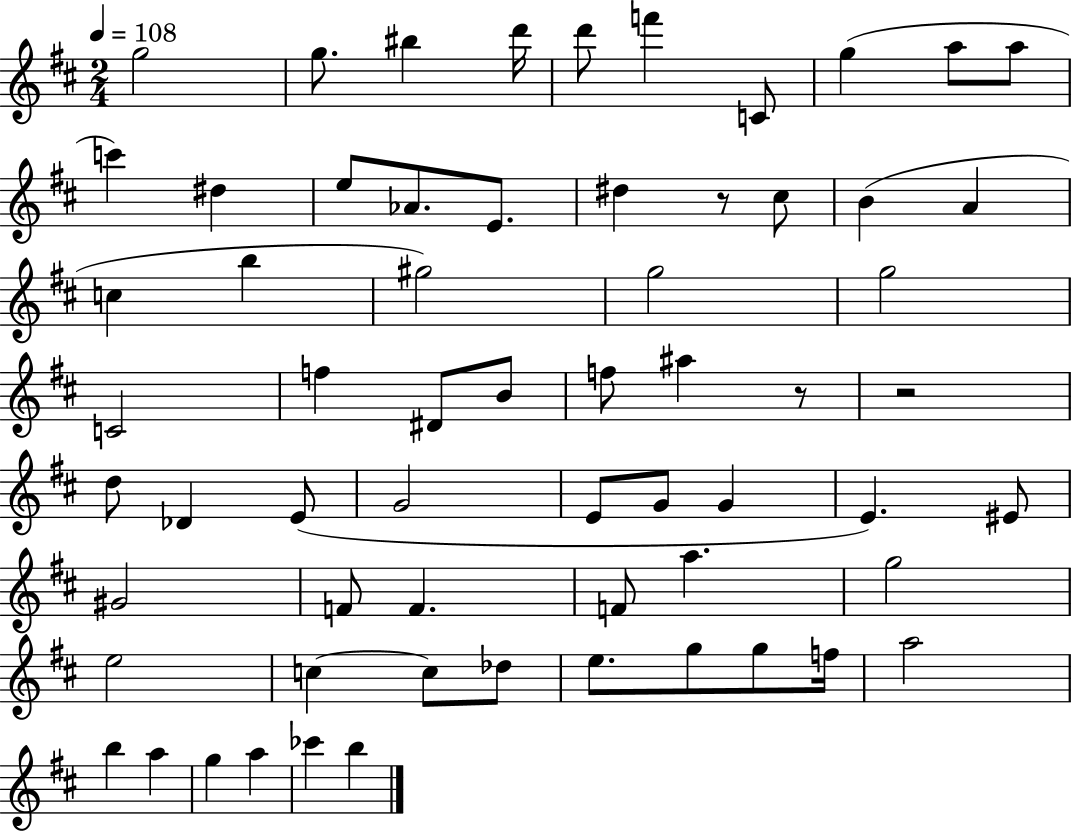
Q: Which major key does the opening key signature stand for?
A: D major